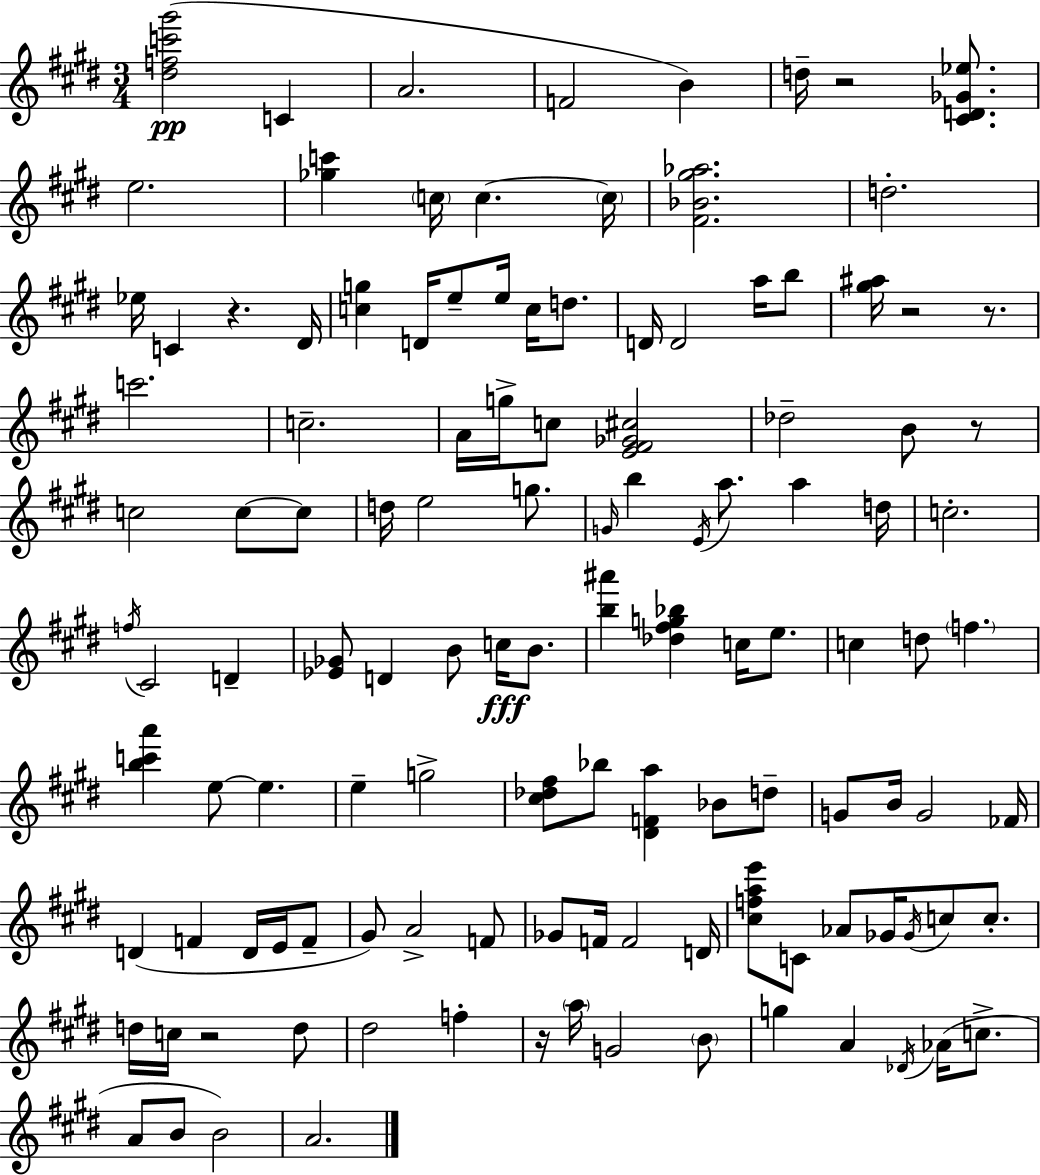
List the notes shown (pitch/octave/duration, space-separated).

[D#5,F5,C6,G#6]/h C4/q A4/h. F4/h B4/q D5/s R/h [C#4,D4,Gb4,Eb5]/e. E5/h. [Gb5,C6]/q C5/s C5/q. C5/s [F#4,Bb4,G#5,Ab5]/h. D5/h. Eb5/s C4/q R/q. D#4/s [C5,G5]/q D4/s E5/e E5/s C5/s D5/e. D4/s D4/h A5/s B5/e [G#5,A#5]/s R/h R/e. C6/h. C5/h. A4/s G5/s C5/e [E4,F#4,Gb4,C#5]/h Db5/h B4/e R/e C5/h C5/e C5/e D5/s E5/h G5/e. {G4/s} B5/q {E4/s} A5/e. A5/q D5/s C5/h. {F5/s} C#4/h D4/q [Eb4,Gb4]/e D4/q B4/e C5/s B4/e. [B5,A#6]/q [Db5,F#5,G5,Bb5]/q C5/s E5/e. C5/q D5/e F5/q. [B5,C6,A6]/q E5/e E5/q. E5/q G5/h [C#5,Db5,F#5]/e Bb5/e [D#4,F4,A5]/q Bb4/e D5/e G4/e B4/s G4/h Fb4/s D4/q F4/q D4/s E4/s F4/e G#4/e A4/h F4/e Gb4/e F4/s F4/h D4/s [C#5,F5,A5,E6]/e C4/e Ab4/e Gb4/s {Gb4/s} C5/e C5/e. D5/s C5/s R/h D5/e D#5/h F5/q R/s A5/s G4/h B4/e G5/q A4/q {Db4/s} Ab4/s C5/e. A4/e B4/e B4/h A4/h.